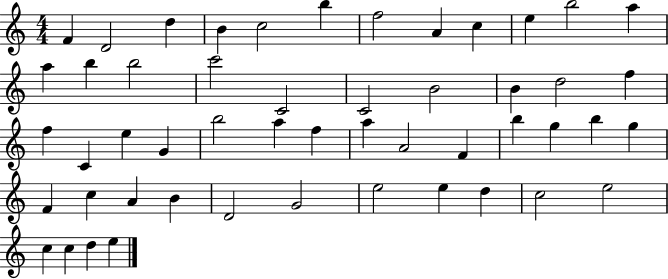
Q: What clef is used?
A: treble